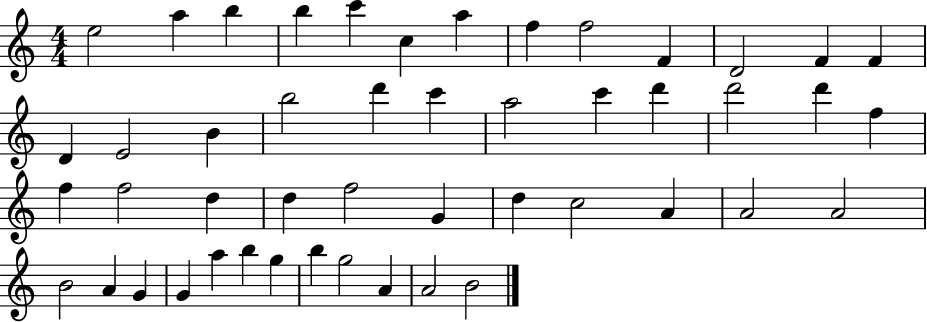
E5/h A5/q B5/q B5/q C6/q C5/q A5/q F5/q F5/h F4/q D4/h F4/q F4/q D4/q E4/h B4/q B5/h D6/q C6/q A5/h C6/q D6/q D6/h D6/q F5/q F5/q F5/h D5/q D5/q F5/h G4/q D5/q C5/h A4/q A4/h A4/h B4/h A4/q G4/q G4/q A5/q B5/q G5/q B5/q G5/h A4/q A4/h B4/h